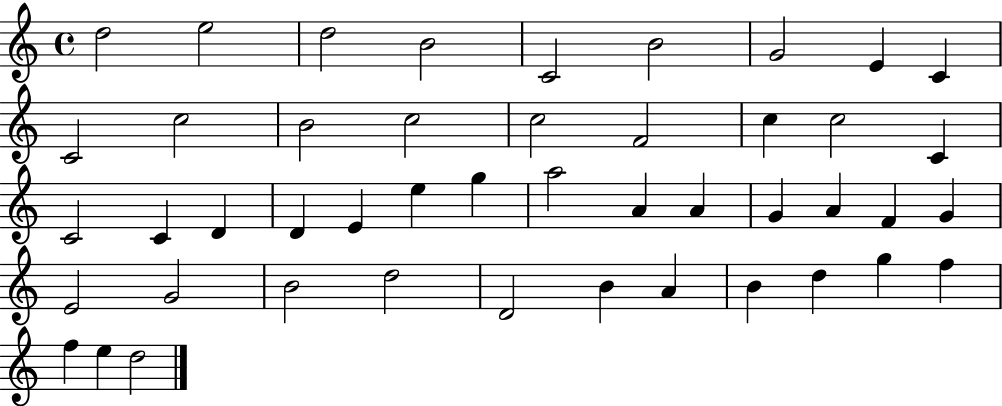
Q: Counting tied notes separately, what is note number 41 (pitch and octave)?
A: D5